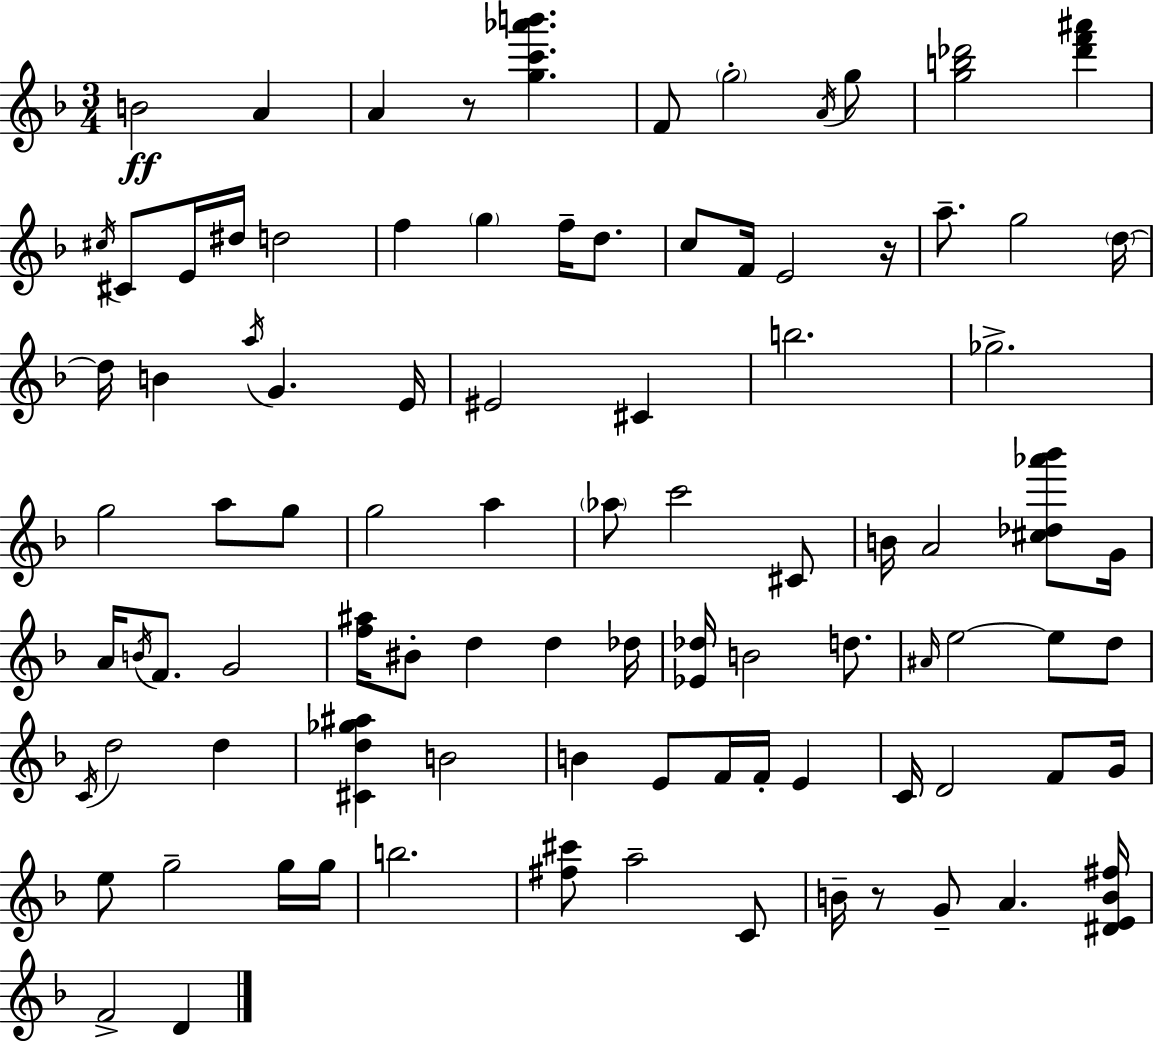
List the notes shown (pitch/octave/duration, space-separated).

B4/h A4/q A4/q R/e [G5,C6,Ab6,B6]/q. F4/e G5/h {A4/s} G5/e [G5,B5,Db6]/h [Db6,F6,A#6]/q {C#5/s} C#4/e E4/s D#5/s D5/h F5/q G5/q F5/s D5/e. C5/e F4/s E4/h R/s A5/e. G5/h D5/s D5/s B4/q {A5/s} G4/q. E4/s E#4/h C#4/q B5/h. Gb5/h. G5/h A5/e G5/e G5/h A5/q Ab5/e C6/h C#4/e B4/s A4/h [C#5,Db5,Ab6,Bb6]/e G4/s A4/s {B4/s} F4/e. G4/h [F5,A#5]/s B#4/e D5/q D5/q Db5/s [Eb4,Db5]/s B4/h D5/e. {A#4/s} E5/h E5/e D5/e {C4/s} D5/h D5/q [C#4,D5,Gb5,A#5]/q B4/h B4/q E4/e F4/s F4/s E4/q C4/s D4/h F4/e G4/s E5/e G5/h G5/s G5/s B5/h. [F#5,C#6]/e A5/h C4/e B4/s R/e G4/e A4/q. [D#4,E4,B4,F#5]/s F4/h D4/q